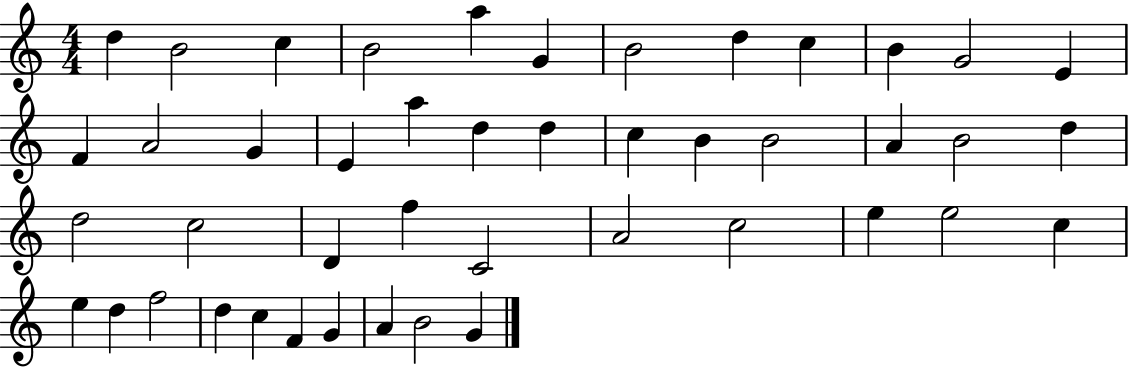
X:1
T:
M:4/4
L:1/8
K:C
d2 B4 c2 | B4 a2 G2 | B4 d2 c2 | B2 G4 E2 |
F2 A4 G2 | E2 a2 d2 d2 | c2 B2 B4 | A2 B4 d2 |
d4 c4 | D2 f2 C4 | A4 c4 | e2 e4 c2 |
e2 d2 f4 | d2 c2 F2 G2 | A2 B4 G2 |]